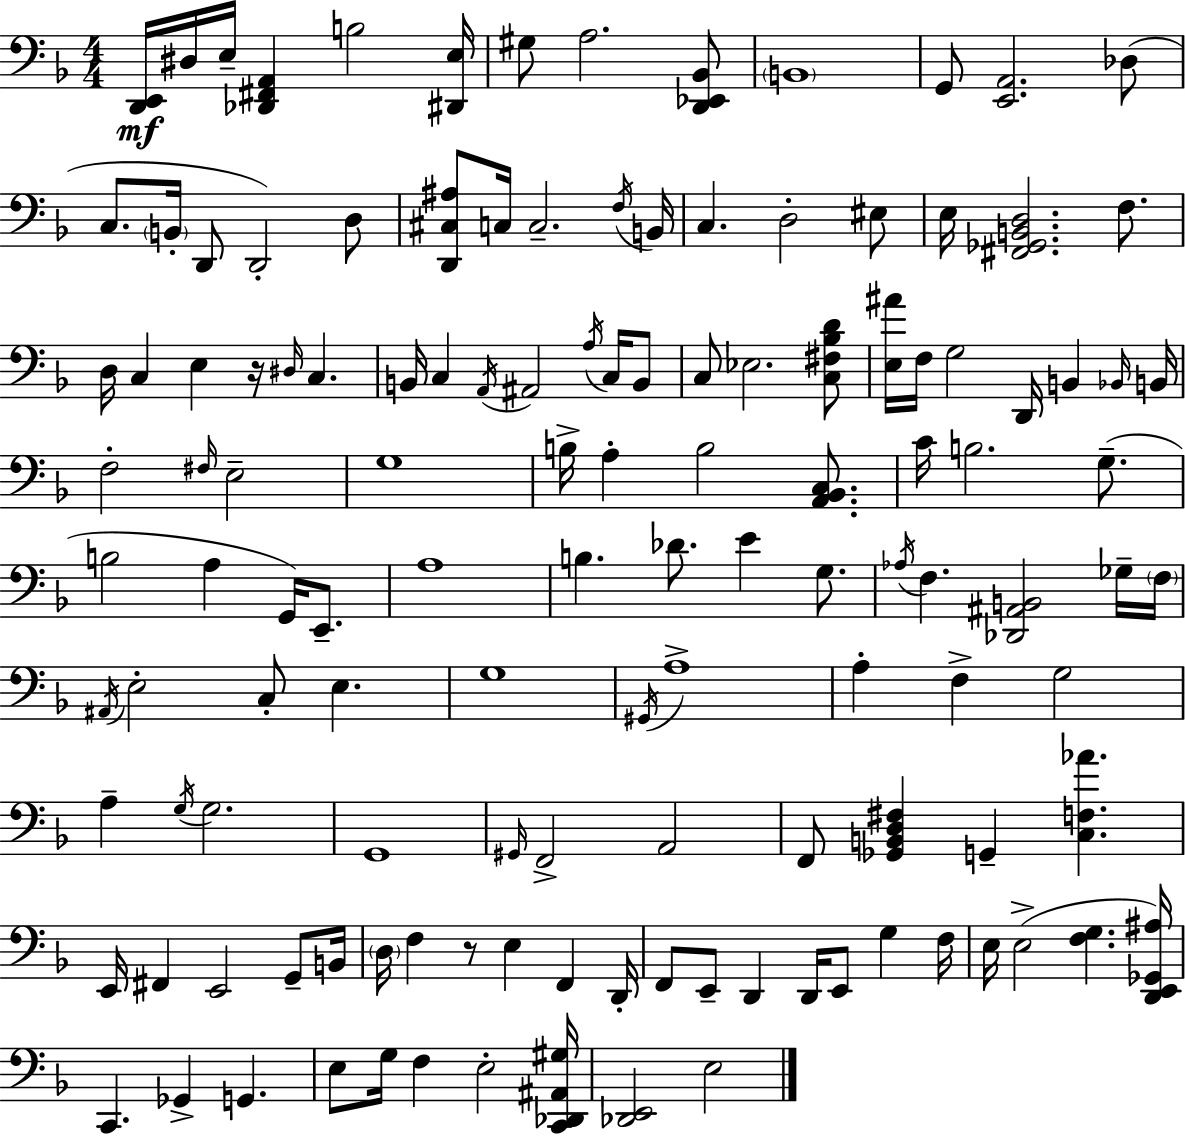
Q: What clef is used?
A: bass